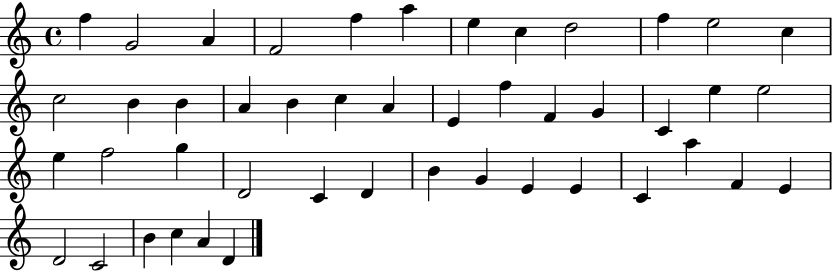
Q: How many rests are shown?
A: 0